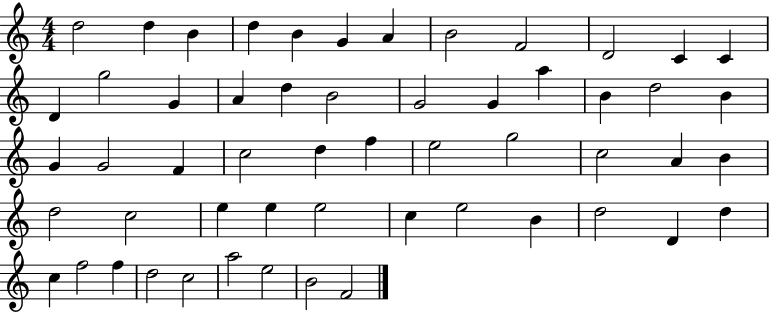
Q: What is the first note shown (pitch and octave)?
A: D5